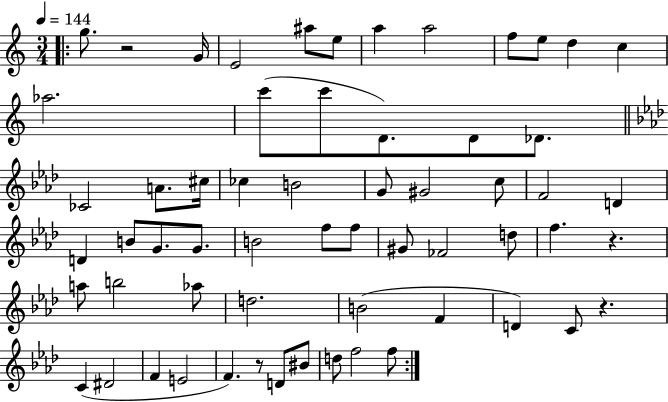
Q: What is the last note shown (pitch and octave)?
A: F5